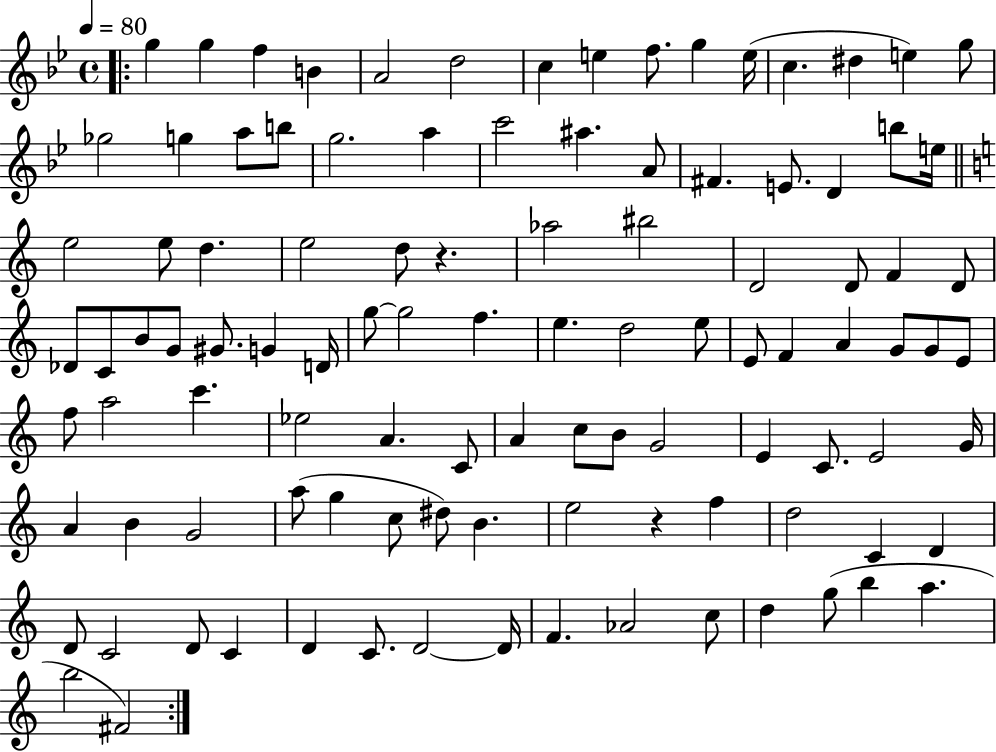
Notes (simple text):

G5/q G5/q F5/q B4/q A4/h D5/h C5/q E5/q F5/e. G5/q E5/s C5/q. D#5/q E5/q G5/e Gb5/h G5/q A5/e B5/e G5/h. A5/q C6/h A#5/q. A4/e F#4/q. E4/e. D4/q B5/e E5/s E5/h E5/e D5/q. E5/h D5/e R/q. Ab5/h B#5/h D4/h D4/e F4/q D4/e Db4/e C4/e B4/e G4/e G#4/e. G4/q D4/s G5/e G5/h F5/q. E5/q. D5/h E5/e E4/e F4/q A4/q G4/e G4/e E4/e F5/e A5/h C6/q. Eb5/h A4/q. C4/e A4/q C5/e B4/e G4/h E4/q C4/e. E4/h G4/s A4/q B4/q G4/h A5/e G5/q C5/e D#5/e B4/q. E5/h R/q F5/q D5/h C4/q D4/q D4/e C4/h D4/e C4/q D4/q C4/e. D4/h D4/s F4/q. Ab4/h C5/e D5/q G5/e B5/q A5/q. B5/h F#4/h